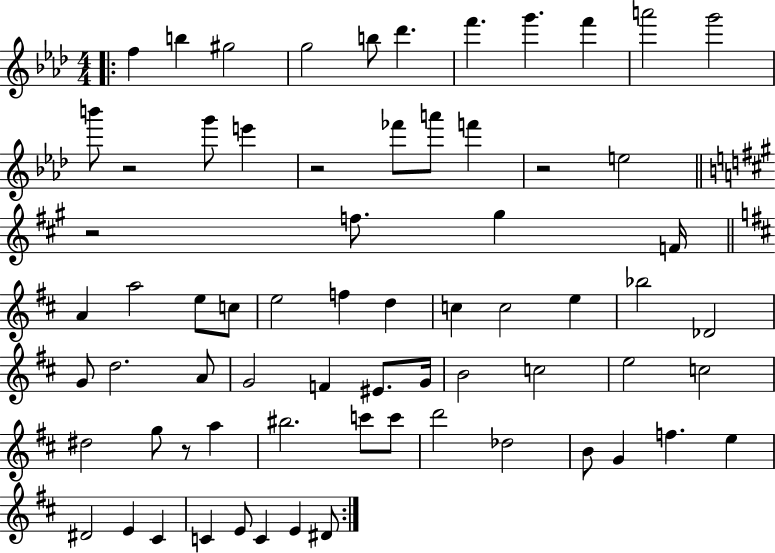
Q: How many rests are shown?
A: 5